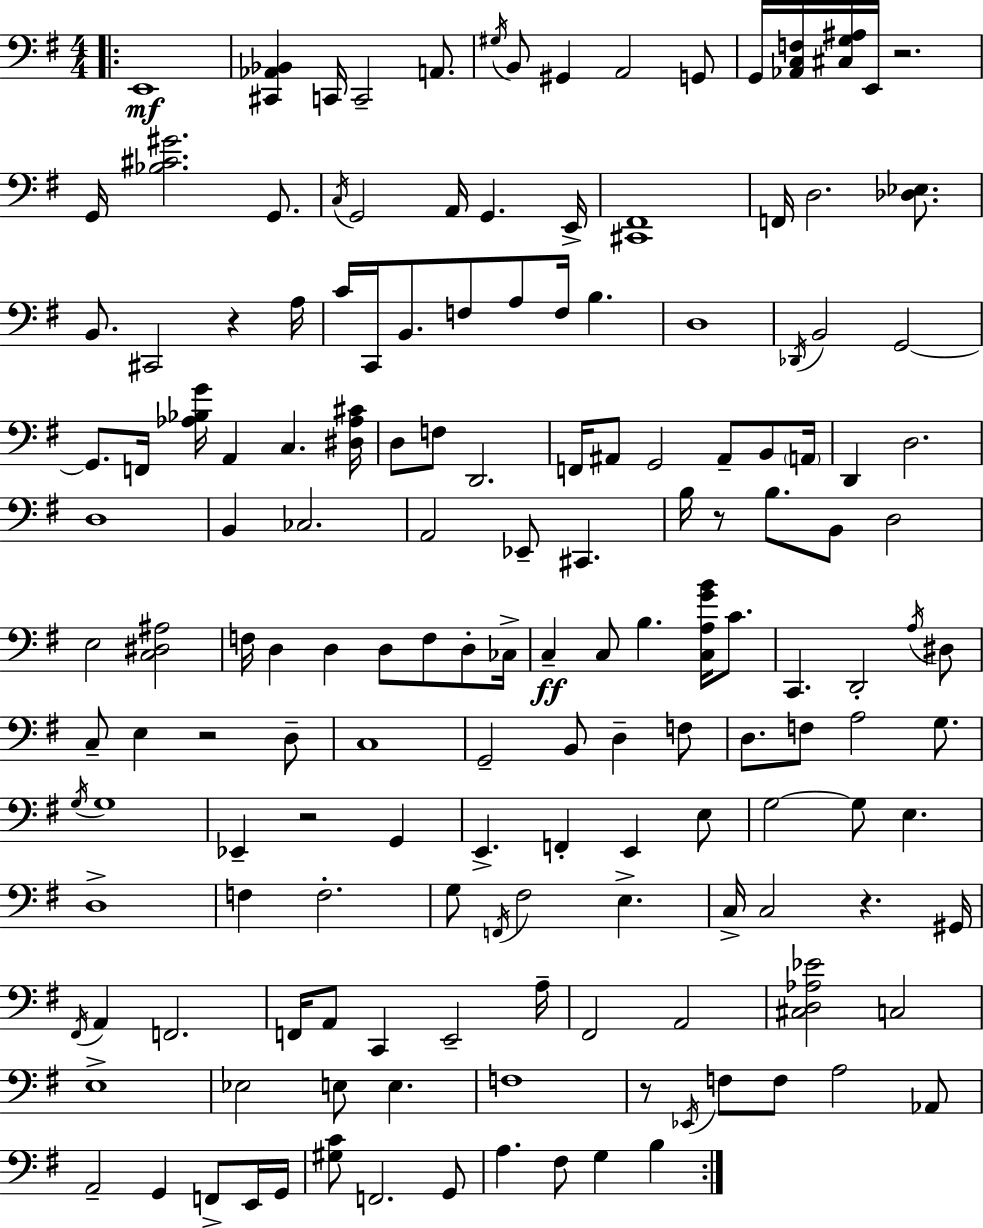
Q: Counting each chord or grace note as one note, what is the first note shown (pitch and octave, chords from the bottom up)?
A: E2